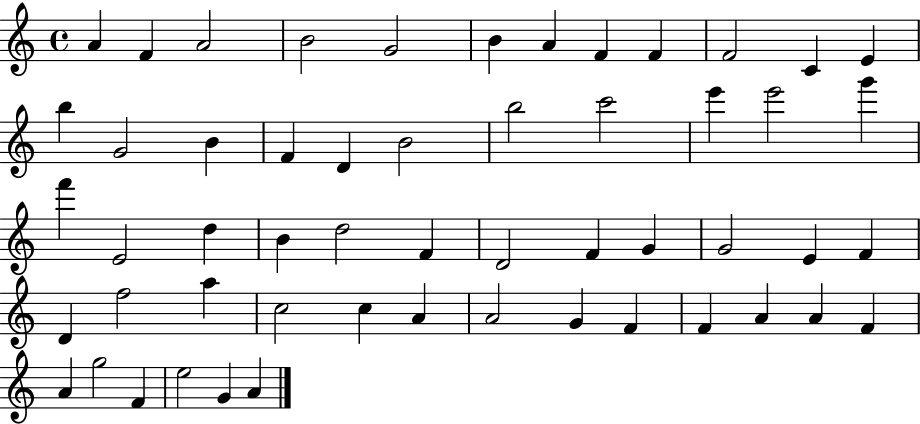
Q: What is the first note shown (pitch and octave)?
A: A4